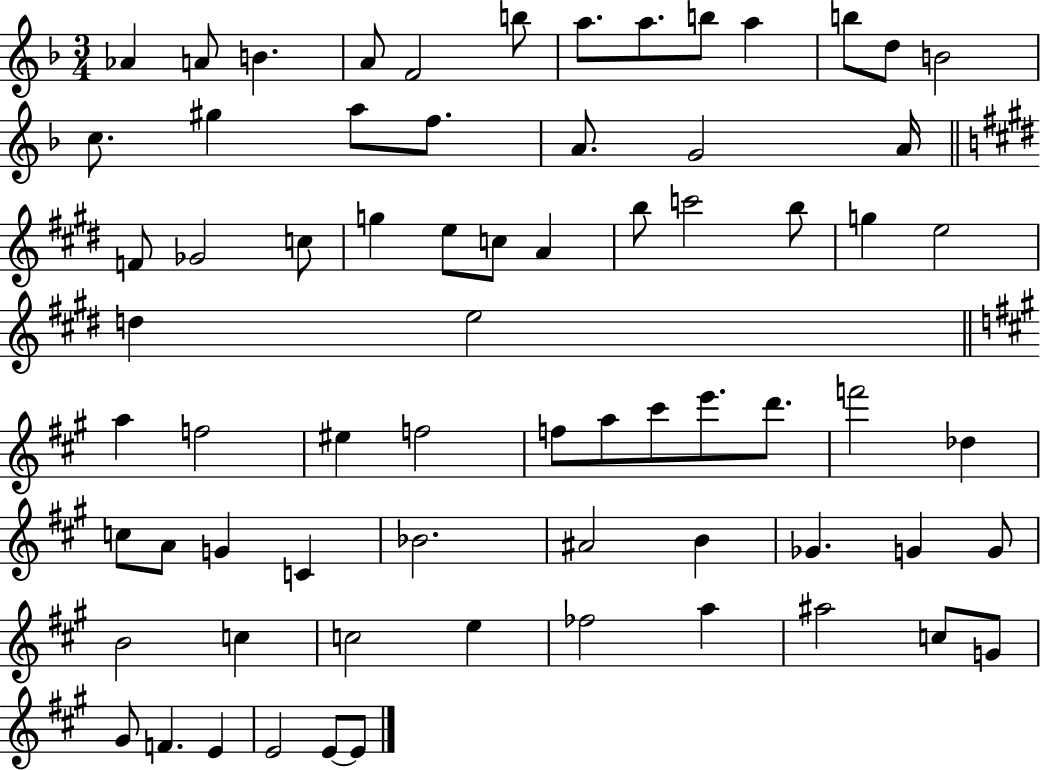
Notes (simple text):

Ab4/q A4/e B4/q. A4/e F4/h B5/e A5/e. A5/e. B5/e A5/q B5/e D5/e B4/h C5/e. G#5/q A5/e F5/e. A4/e. G4/h A4/s F4/e Gb4/h C5/e G5/q E5/e C5/e A4/q B5/e C6/h B5/e G5/q E5/h D5/q E5/h A5/q F5/h E#5/q F5/h F5/e A5/e C#6/e E6/e. D6/e. F6/h Db5/q C5/e A4/e G4/q C4/q Bb4/h. A#4/h B4/q Gb4/q. G4/q G4/e B4/h C5/q C5/h E5/q Fb5/h A5/q A#5/h C5/e G4/e G#4/e F4/q. E4/q E4/h E4/e E4/e